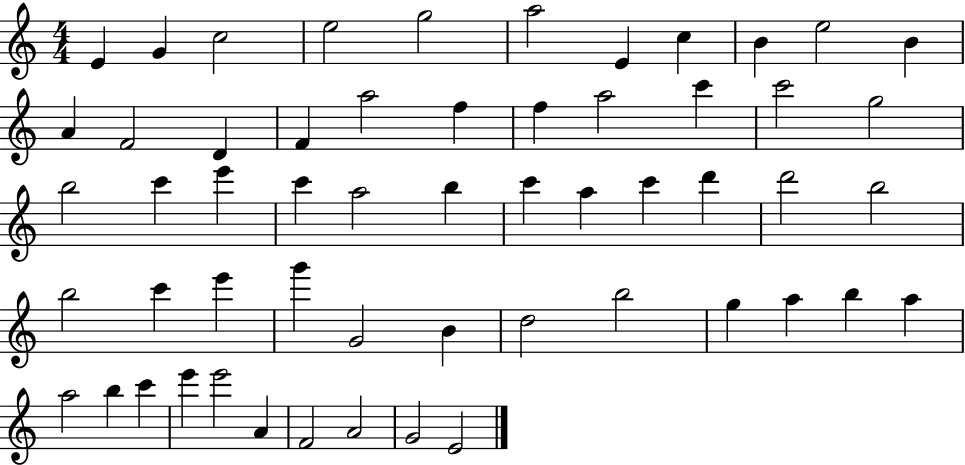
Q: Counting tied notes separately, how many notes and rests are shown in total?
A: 56